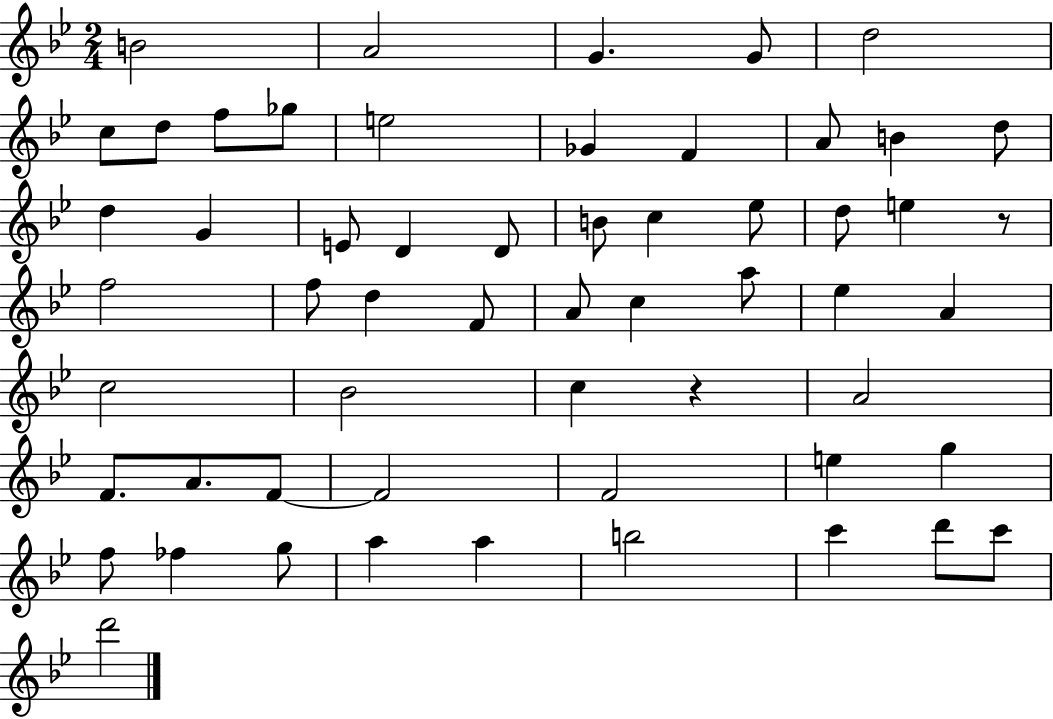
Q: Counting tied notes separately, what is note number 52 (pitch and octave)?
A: C6